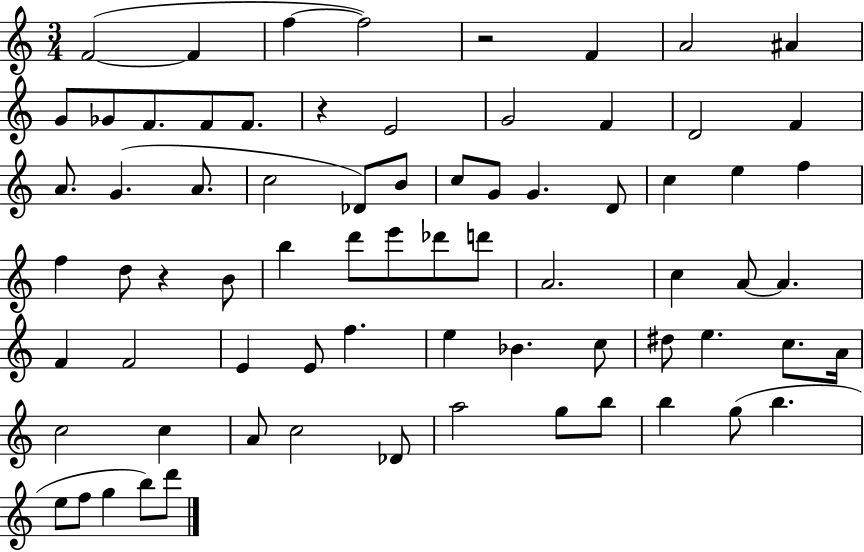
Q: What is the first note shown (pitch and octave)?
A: F4